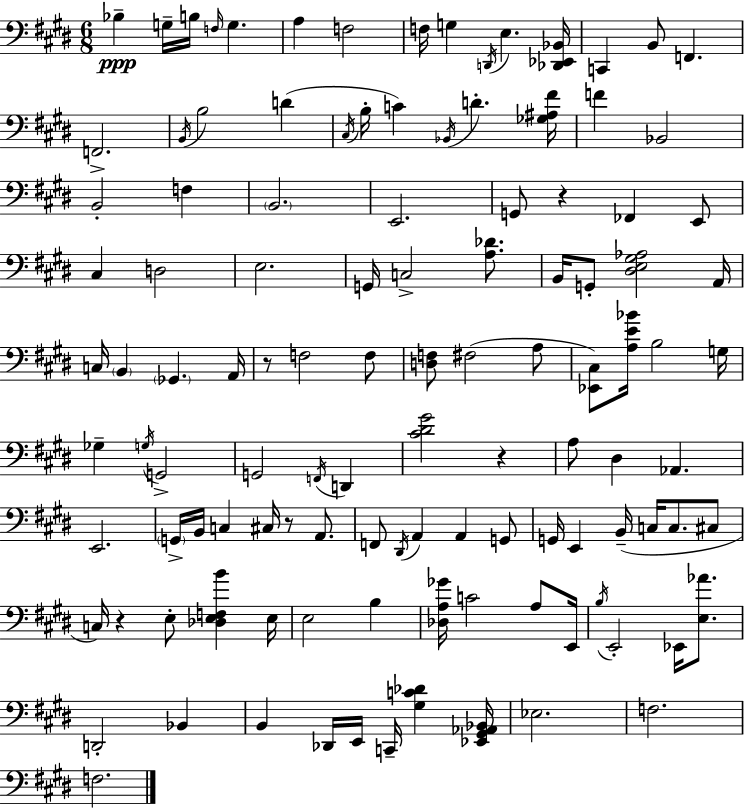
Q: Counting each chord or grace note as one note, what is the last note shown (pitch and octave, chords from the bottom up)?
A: F3